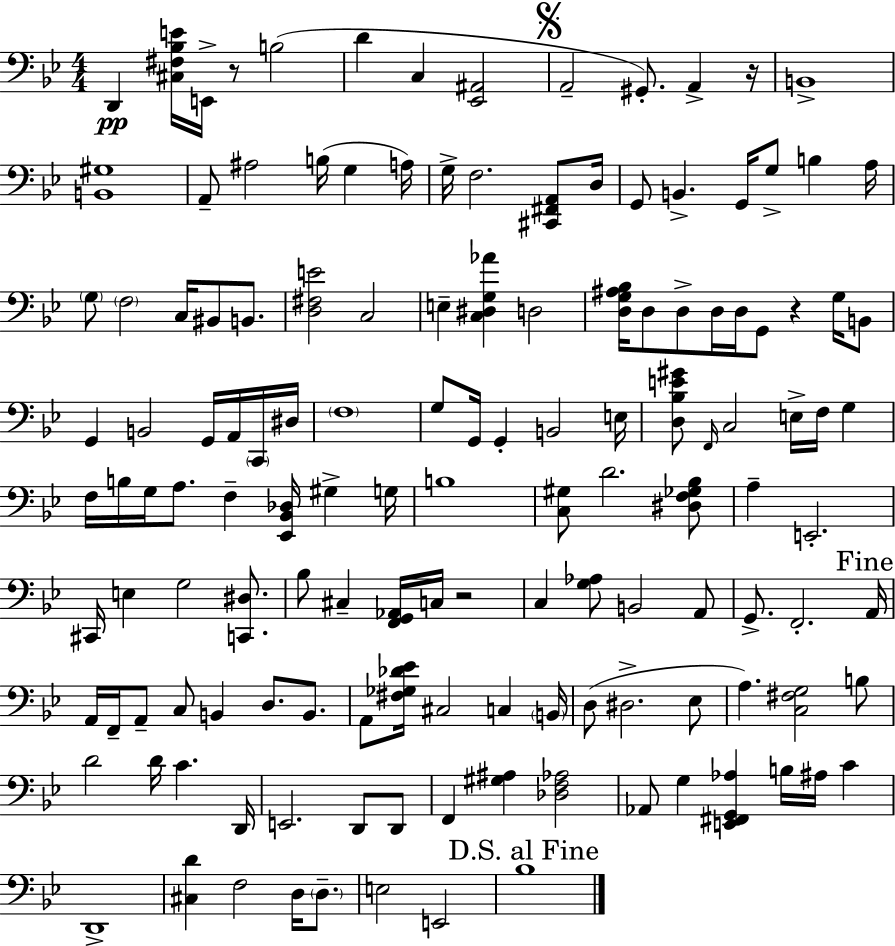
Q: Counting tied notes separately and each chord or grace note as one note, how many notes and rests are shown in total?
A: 138